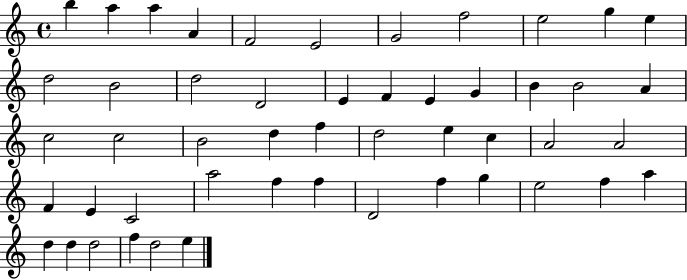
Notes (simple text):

B5/q A5/q A5/q A4/q F4/h E4/h G4/h F5/h E5/h G5/q E5/q D5/h B4/h D5/h D4/h E4/q F4/q E4/q G4/q B4/q B4/h A4/q C5/h C5/h B4/h D5/q F5/q D5/h E5/q C5/q A4/h A4/h F4/q E4/q C4/h A5/h F5/q F5/q D4/h F5/q G5/q E5/h F5/q A5/q D5/q D5/q D5/h F5/q D5/h E5/q